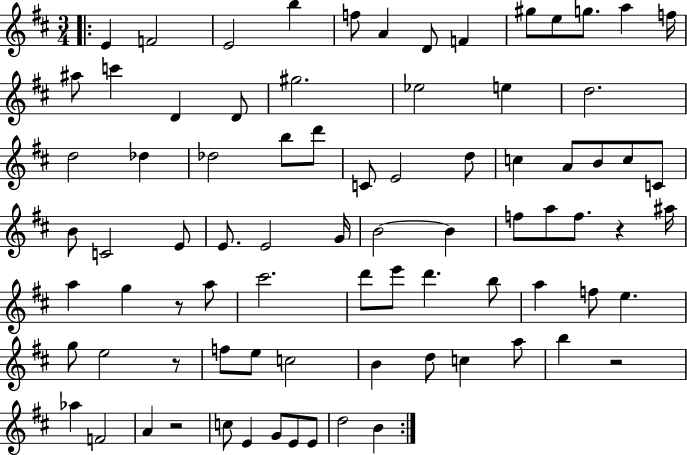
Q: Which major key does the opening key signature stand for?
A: D major